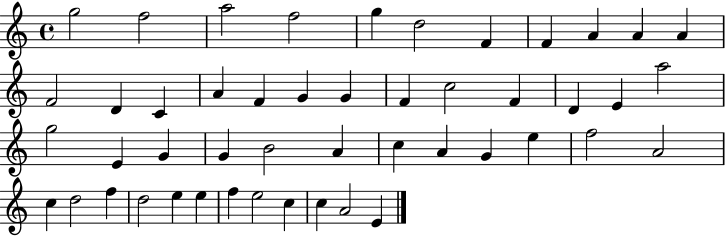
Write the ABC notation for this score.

X:1
T:
M:C
L:1/8
K:C
g4 f4 | a4 f4 | g2 d4 F2 | F2 A2 A2 A2 |
F4 D2 C2 | A2 F2 G2 G2 | F2 c4 F2 | D2 E2 a4 |
g4 E2 G2 | G2 B4 A2 | c2 A2 G2 e2 | f4 A4 |
c2 d4 f2 | d4 e2 e2 | f2 e4 c2 | c2 A4 E2 |]